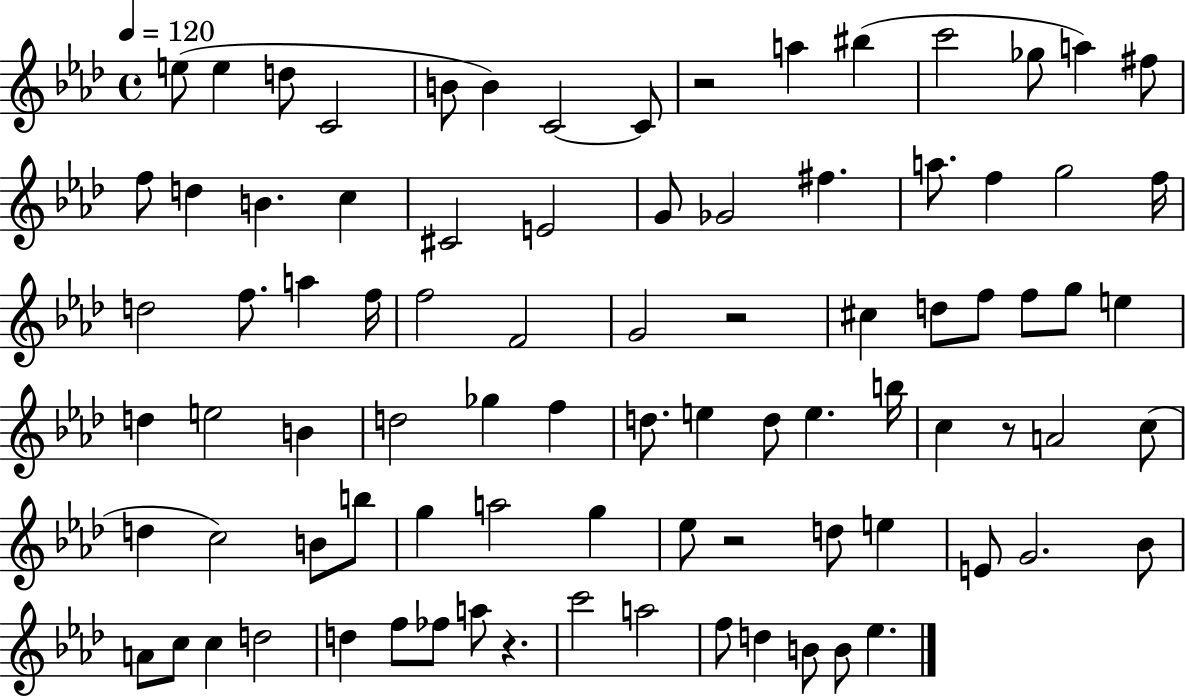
E5/e E5/q D5/e C4/h B4/e B4/q C4/h C4/e R/h A5/q B#5/q C6/h Gb5/e A5/q F#5/e F5/e D5/q B4/q. C5/q C#4/h E4/h G4/e Gb4/h F#5/q. A5/e. F5/q G5/h F5/s D5/h F5/e. A5/q F5/s F5/h F4/h G4/h R/h C#5/q D5/e F5/e F5/e G5/e E5/q D5/q E5/h B4/q D5/h Gb5/q F5/q D5/e. E5/q D5/e E5/q. B5/s C5/q R/e A4/h C5/e D5/q C5/h B4/e B5/e G5/q A5/h G5/q Eb5/e R/h D5/e E5/q E4/e G4/h. Bb4/e A4/e C5/e C5/q D5/h D5/q F5/e Fb5/e A5/e R/q. C6/h A5/h F5/e D5/q B4/e B4/e Eb5/q.